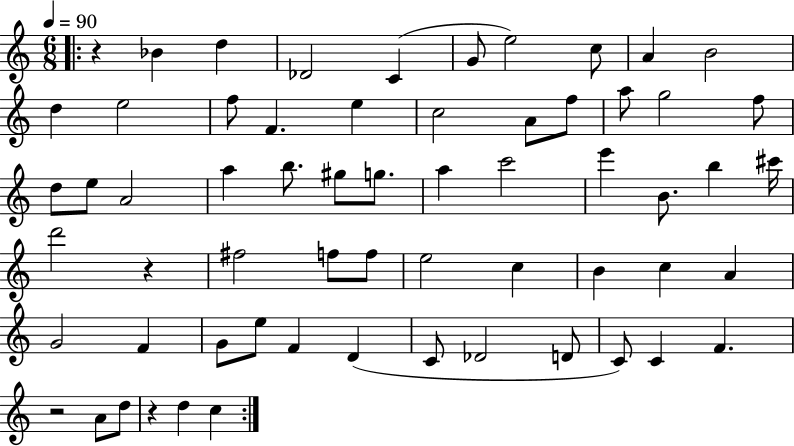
X:1
T:
M:6/8
L:1/8
Q:1/4=90
K:C
|: z2 _B2 d2 | _D4 (C2 | G e4) c | A2 B4 |
d2 e4 | f F3 e2 | c4 A f | a g4 f |
d e A4 | a2 b3/2 ^g =g3/2 | a2 c'4 | e'2 B3/2 b2 ^c'/2 |
d'4 z2 | ^f4 =f =f | e4 c2 | B2 c2 A2 |
G4 F2 | G e F2 (D2 | C _D4 =D | C) C2 F3 |
z4 A d | z2 d2 c2 :|